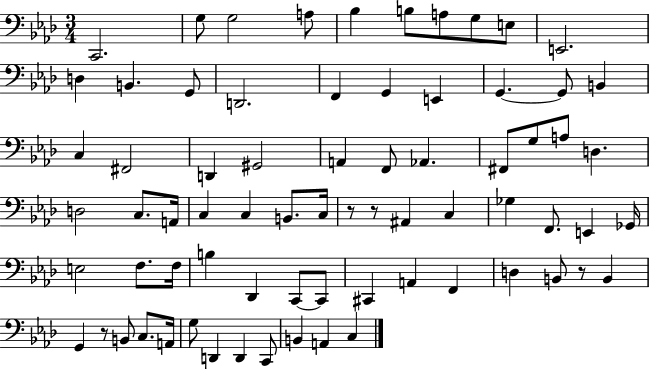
{
  \clef bass
  \numericTimeSignature
  \time 3/4
  \key aes \major
  c,2. | g8 g2 a8 | bes4 b8 a8 g8 e8 | e,2. | \break d4 b,4. g,8 | d,2. | f,4 g,4 e,4 | g,4.~ g,8 b,4 | \break c4 fis,2 | d,4 gis,2 | a,4 f,8 aes,4. | fis,8 g8 a8 d4. | \break d2 c8. a,16 | c4 c4 b,8. c16 | r8 r8 ais,4 c4 | ges4 f,8. e,4 ges,16 | \break e2 f8. f16 | b4 des,4 c,8~ c,8 | cis,4 a,4 f,4 | d4 b,8 r8 b,4 | \break g,4 r8 b,8 c8. a,16 | g8 d,4 d,4 c,8 | b,4 a,4 c4 | \bar "|."
}